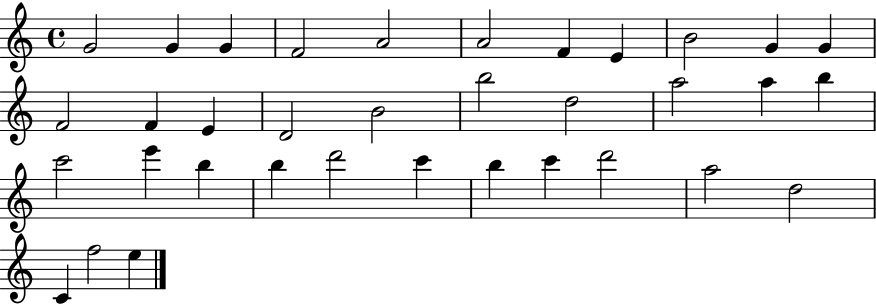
G4/h G4/q G4/q F4/h A4/h A4/h F4/q E4/q B4/h G4/q G4/q F4/h F4/q E4/q D4/h B4/h B5/h D5/h A5/h A5/q B5/q C6/h E6/q B5/q B5/q D6/h C6/q B5/q C6/q D6/h A5/h D5/h C4/q F5/h E5/q